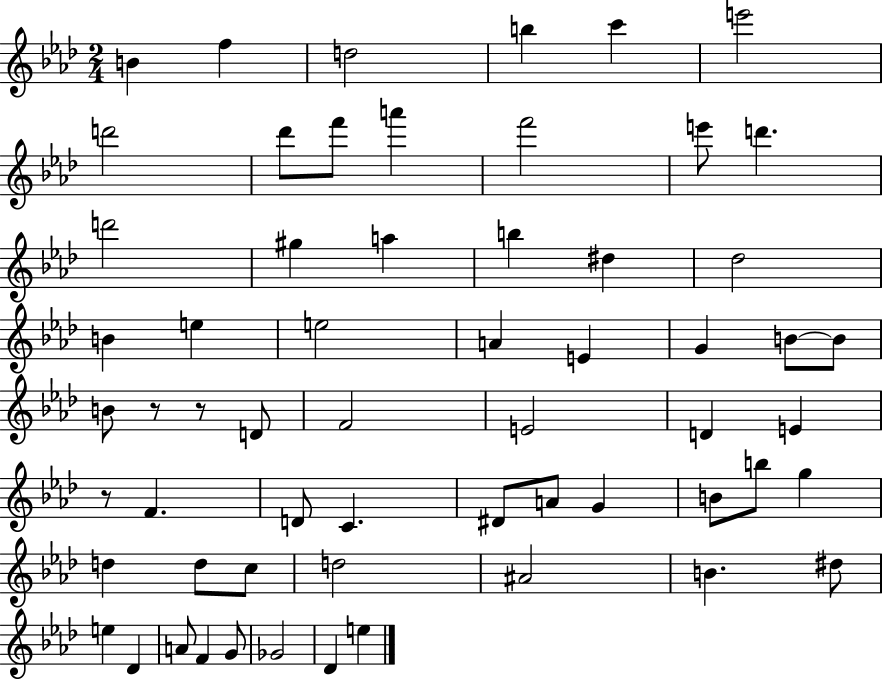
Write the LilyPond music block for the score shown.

{
  \clef treble
  \numericTimeSignature
  \time 2/4
  \key aes \major
  b'4 f''4 | d''2 | b''4 c'''4 | e'''2 | \break d'''2 | des'''8 f'''8 a'''4 | f'''2 | e'''8 d'''4. | \break d'''2 | gis''4 a''4 | b''4 dis''4 | des''2 | \break b'4 e''4 | e''2 | a'4 e'4 | g'4 b'8~ b'8 | \break b'8 r8 r8 d'8 | f'2 | e'2 | d'4 e'4 | \break r8 f'4. | d'8 c'4. | dis'8 a'8 g'4 | b'8 b''8 g''4 | \break d''4 d''8 c''8 | d''2 | ais'2 | b'4. dis''8 | \break e''4 des'4 | a'8 f'4 g'8 | ges'2 | des'4 e''4 | \break \bar "|."
}